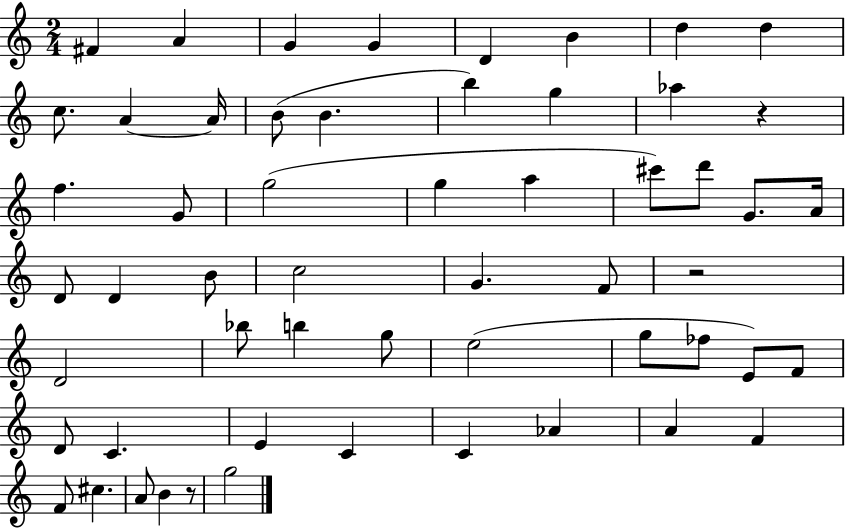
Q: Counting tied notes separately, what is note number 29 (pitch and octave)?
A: C5